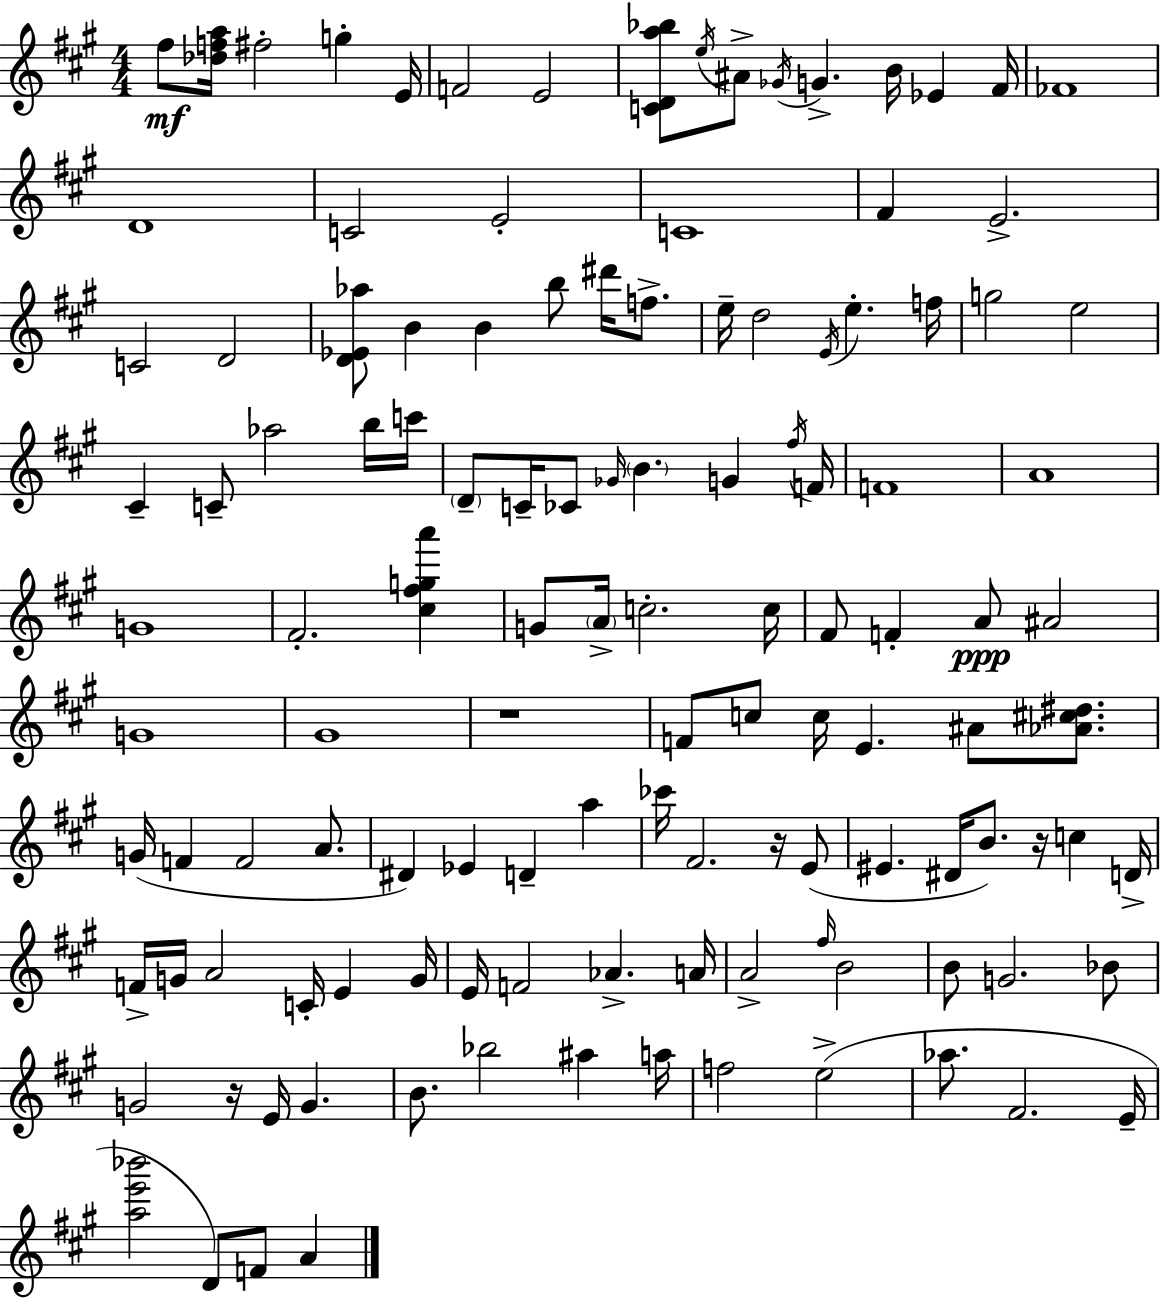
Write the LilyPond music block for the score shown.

{
  \clef treble
  \numericTimeSignature
  \time 4/4
  \key a \major
  fis''8\mf <des'' f'' a''>16 fis''2-. g''4-. e'16 | f'2 e'2 | <c' d' a'' bes''>8 \acciaccatura { e''16 } ais'8-> \acciaccatura { ges'16 } g'4.-> b'16 ees'4 fis'16 | fes'1 | \break d'1 | c'2 e'2-. | c'1 | fis'4 e'2.-> | \break c'2 d'2 | <d' ees' aes''>8 b'4 b'4 b''8 dis'''16 f''8.-> | e''16-- d''2 \acciaccatura { e'16 } e''4.-. f''16 | g''2 e''2 | \break cis'4-- c'8-- aes''2 b''16 c'''16 | \parenthesize d'8-- c'16-- ces'8 \grace { ges'16 } \parenthesize b'4. g'4 \acciaccatura { fis''16 } f'16 | f'1 | a'1 | \break g'1 | fis'2.-. <cis'' fis'' g'' a'''>4 | g'8 \parenthesize a'16-> c''2.-. c''16 | fis'8 f'4-. a'8\ppp ais'2 | \break g'1 | gis'1 | r1 | f'8 c''8 c''16 e'4. ais'8 <aes' cis'' dis''>8. | \break g'16( f'4 f'2 a'8. | dis'4) ees'4 d'4-- a''4 | ces'''16 fis'2. r16 e'8( | eis'4. dis'16 b'8.) r16 c''4 d'16-> | \break f'16-> g'16 a'2 c'16-. e'4 g'16 | e'16 f'2 aes'4.-> a'16 | a'2-> \grace { fis''16 } b'2 | b'8 g'2. bes'8 | \break g'2 r16 e'16 g'4. | b'8. bes''2 ais''4 a''16 | f''2 e''2->( | aes''8. fis'2. e'16-- | \break <a'' e''' bes'''>2 d'8) f'8 a'4 | \bar "|."
}